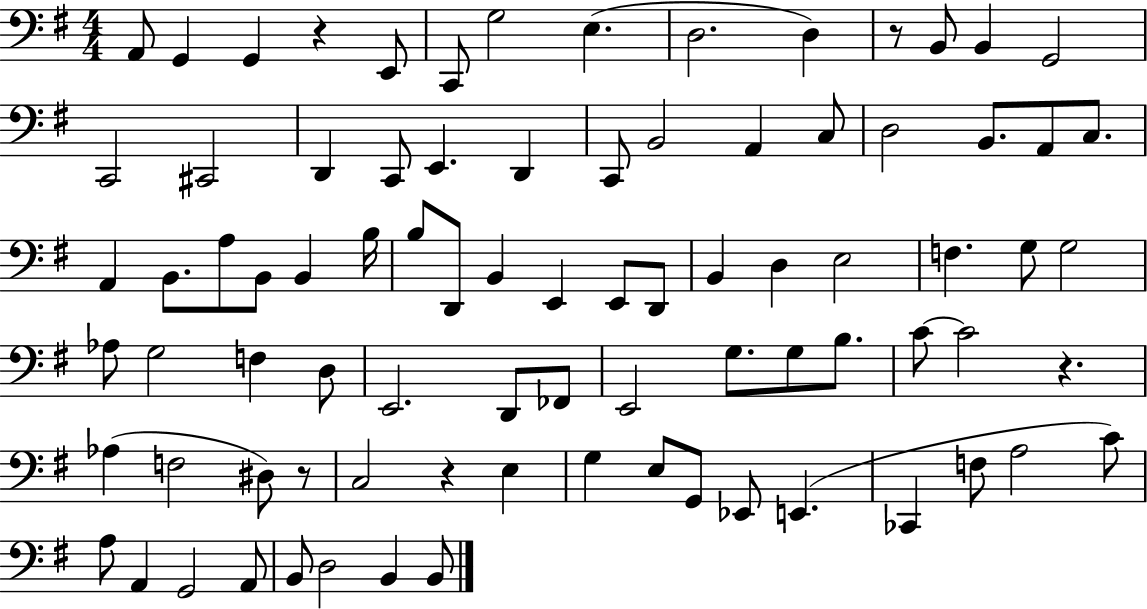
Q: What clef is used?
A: bass